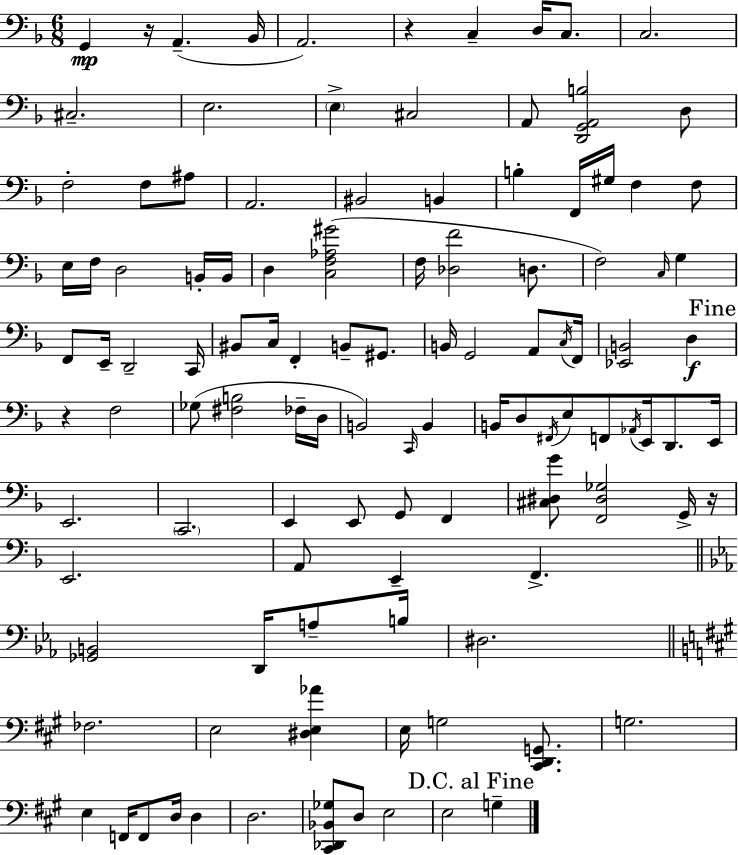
{
  \clef bass
  \numericTimeSignature
  \time 6/8
  \key d \minor
  g,4\mp r16 a,4.--( bes,16 | a,2.) | r4 c4-- d16 c8. | c2. | \break cis2.-- | e2. | \parenthesize e4-> cis2 | a,8 <d, g, a, b>2 d8 | \break f2-. f8 ais8 | a,2. | bis,2 b,4 | b4-. f,16 gis16 f4 f8 | \break e16 f16 d2 b,16-. b,16 | d4 <c f aes gis'>2( | f16 <des f'>2 d8. | f2) \grace { c16 } g4 | \break f,8 e,16-- d,2-- c,16 | bis,8 c16 f,4-. b,8-- gis,8. | b,16 g,2 a,8 \acciaccatura { c16 } f,16 | <ees, b,>2 d4\f | \break \once \override Score.RehearsalMark.break-visibility = #begin-of-line-invisible \once \override Score.RehearsalMark.self-alignment-X = #RIGHT \mark "Fine" r4 f2 | ges8( <fis b>2 fes16-- d16 | b,2) \grace { c,16 } b,4 | b,16 d8 \acciaccatura { fis,16 } e8 f,8 \acciaccatura { aes,16 } e,16 d,8. e,16 | \break e,2. | \parenthesize c,2. | e,4 e,8 g,8 f,4 | <cis dis g'>8 <f, dis ges>2 g,16-> r16 | \break e,2. | a,8 e,4-- f,4.-> | \bar "||" \break \key ees \major <ges, b,>2 d,16 a8-- b16 | dis2. | \bar "||" \break \key a \major fes2. | e2 <dis e aes'>4 | e16 g2 <cis, d, g,>8. | g2. | \break e4 f,16 f,8 d16 d4 | d2. | <cis, des, bes, ges>8 d8 e2 | e2 g4-- | \break \once \override Score.RehearsalMark.break-visibility = #begin-of-line-invisible \once \override Score.RehearsalMark.self-alignment-X = #RIGHT \mark "D.C. al Fine" \bar "|."
}